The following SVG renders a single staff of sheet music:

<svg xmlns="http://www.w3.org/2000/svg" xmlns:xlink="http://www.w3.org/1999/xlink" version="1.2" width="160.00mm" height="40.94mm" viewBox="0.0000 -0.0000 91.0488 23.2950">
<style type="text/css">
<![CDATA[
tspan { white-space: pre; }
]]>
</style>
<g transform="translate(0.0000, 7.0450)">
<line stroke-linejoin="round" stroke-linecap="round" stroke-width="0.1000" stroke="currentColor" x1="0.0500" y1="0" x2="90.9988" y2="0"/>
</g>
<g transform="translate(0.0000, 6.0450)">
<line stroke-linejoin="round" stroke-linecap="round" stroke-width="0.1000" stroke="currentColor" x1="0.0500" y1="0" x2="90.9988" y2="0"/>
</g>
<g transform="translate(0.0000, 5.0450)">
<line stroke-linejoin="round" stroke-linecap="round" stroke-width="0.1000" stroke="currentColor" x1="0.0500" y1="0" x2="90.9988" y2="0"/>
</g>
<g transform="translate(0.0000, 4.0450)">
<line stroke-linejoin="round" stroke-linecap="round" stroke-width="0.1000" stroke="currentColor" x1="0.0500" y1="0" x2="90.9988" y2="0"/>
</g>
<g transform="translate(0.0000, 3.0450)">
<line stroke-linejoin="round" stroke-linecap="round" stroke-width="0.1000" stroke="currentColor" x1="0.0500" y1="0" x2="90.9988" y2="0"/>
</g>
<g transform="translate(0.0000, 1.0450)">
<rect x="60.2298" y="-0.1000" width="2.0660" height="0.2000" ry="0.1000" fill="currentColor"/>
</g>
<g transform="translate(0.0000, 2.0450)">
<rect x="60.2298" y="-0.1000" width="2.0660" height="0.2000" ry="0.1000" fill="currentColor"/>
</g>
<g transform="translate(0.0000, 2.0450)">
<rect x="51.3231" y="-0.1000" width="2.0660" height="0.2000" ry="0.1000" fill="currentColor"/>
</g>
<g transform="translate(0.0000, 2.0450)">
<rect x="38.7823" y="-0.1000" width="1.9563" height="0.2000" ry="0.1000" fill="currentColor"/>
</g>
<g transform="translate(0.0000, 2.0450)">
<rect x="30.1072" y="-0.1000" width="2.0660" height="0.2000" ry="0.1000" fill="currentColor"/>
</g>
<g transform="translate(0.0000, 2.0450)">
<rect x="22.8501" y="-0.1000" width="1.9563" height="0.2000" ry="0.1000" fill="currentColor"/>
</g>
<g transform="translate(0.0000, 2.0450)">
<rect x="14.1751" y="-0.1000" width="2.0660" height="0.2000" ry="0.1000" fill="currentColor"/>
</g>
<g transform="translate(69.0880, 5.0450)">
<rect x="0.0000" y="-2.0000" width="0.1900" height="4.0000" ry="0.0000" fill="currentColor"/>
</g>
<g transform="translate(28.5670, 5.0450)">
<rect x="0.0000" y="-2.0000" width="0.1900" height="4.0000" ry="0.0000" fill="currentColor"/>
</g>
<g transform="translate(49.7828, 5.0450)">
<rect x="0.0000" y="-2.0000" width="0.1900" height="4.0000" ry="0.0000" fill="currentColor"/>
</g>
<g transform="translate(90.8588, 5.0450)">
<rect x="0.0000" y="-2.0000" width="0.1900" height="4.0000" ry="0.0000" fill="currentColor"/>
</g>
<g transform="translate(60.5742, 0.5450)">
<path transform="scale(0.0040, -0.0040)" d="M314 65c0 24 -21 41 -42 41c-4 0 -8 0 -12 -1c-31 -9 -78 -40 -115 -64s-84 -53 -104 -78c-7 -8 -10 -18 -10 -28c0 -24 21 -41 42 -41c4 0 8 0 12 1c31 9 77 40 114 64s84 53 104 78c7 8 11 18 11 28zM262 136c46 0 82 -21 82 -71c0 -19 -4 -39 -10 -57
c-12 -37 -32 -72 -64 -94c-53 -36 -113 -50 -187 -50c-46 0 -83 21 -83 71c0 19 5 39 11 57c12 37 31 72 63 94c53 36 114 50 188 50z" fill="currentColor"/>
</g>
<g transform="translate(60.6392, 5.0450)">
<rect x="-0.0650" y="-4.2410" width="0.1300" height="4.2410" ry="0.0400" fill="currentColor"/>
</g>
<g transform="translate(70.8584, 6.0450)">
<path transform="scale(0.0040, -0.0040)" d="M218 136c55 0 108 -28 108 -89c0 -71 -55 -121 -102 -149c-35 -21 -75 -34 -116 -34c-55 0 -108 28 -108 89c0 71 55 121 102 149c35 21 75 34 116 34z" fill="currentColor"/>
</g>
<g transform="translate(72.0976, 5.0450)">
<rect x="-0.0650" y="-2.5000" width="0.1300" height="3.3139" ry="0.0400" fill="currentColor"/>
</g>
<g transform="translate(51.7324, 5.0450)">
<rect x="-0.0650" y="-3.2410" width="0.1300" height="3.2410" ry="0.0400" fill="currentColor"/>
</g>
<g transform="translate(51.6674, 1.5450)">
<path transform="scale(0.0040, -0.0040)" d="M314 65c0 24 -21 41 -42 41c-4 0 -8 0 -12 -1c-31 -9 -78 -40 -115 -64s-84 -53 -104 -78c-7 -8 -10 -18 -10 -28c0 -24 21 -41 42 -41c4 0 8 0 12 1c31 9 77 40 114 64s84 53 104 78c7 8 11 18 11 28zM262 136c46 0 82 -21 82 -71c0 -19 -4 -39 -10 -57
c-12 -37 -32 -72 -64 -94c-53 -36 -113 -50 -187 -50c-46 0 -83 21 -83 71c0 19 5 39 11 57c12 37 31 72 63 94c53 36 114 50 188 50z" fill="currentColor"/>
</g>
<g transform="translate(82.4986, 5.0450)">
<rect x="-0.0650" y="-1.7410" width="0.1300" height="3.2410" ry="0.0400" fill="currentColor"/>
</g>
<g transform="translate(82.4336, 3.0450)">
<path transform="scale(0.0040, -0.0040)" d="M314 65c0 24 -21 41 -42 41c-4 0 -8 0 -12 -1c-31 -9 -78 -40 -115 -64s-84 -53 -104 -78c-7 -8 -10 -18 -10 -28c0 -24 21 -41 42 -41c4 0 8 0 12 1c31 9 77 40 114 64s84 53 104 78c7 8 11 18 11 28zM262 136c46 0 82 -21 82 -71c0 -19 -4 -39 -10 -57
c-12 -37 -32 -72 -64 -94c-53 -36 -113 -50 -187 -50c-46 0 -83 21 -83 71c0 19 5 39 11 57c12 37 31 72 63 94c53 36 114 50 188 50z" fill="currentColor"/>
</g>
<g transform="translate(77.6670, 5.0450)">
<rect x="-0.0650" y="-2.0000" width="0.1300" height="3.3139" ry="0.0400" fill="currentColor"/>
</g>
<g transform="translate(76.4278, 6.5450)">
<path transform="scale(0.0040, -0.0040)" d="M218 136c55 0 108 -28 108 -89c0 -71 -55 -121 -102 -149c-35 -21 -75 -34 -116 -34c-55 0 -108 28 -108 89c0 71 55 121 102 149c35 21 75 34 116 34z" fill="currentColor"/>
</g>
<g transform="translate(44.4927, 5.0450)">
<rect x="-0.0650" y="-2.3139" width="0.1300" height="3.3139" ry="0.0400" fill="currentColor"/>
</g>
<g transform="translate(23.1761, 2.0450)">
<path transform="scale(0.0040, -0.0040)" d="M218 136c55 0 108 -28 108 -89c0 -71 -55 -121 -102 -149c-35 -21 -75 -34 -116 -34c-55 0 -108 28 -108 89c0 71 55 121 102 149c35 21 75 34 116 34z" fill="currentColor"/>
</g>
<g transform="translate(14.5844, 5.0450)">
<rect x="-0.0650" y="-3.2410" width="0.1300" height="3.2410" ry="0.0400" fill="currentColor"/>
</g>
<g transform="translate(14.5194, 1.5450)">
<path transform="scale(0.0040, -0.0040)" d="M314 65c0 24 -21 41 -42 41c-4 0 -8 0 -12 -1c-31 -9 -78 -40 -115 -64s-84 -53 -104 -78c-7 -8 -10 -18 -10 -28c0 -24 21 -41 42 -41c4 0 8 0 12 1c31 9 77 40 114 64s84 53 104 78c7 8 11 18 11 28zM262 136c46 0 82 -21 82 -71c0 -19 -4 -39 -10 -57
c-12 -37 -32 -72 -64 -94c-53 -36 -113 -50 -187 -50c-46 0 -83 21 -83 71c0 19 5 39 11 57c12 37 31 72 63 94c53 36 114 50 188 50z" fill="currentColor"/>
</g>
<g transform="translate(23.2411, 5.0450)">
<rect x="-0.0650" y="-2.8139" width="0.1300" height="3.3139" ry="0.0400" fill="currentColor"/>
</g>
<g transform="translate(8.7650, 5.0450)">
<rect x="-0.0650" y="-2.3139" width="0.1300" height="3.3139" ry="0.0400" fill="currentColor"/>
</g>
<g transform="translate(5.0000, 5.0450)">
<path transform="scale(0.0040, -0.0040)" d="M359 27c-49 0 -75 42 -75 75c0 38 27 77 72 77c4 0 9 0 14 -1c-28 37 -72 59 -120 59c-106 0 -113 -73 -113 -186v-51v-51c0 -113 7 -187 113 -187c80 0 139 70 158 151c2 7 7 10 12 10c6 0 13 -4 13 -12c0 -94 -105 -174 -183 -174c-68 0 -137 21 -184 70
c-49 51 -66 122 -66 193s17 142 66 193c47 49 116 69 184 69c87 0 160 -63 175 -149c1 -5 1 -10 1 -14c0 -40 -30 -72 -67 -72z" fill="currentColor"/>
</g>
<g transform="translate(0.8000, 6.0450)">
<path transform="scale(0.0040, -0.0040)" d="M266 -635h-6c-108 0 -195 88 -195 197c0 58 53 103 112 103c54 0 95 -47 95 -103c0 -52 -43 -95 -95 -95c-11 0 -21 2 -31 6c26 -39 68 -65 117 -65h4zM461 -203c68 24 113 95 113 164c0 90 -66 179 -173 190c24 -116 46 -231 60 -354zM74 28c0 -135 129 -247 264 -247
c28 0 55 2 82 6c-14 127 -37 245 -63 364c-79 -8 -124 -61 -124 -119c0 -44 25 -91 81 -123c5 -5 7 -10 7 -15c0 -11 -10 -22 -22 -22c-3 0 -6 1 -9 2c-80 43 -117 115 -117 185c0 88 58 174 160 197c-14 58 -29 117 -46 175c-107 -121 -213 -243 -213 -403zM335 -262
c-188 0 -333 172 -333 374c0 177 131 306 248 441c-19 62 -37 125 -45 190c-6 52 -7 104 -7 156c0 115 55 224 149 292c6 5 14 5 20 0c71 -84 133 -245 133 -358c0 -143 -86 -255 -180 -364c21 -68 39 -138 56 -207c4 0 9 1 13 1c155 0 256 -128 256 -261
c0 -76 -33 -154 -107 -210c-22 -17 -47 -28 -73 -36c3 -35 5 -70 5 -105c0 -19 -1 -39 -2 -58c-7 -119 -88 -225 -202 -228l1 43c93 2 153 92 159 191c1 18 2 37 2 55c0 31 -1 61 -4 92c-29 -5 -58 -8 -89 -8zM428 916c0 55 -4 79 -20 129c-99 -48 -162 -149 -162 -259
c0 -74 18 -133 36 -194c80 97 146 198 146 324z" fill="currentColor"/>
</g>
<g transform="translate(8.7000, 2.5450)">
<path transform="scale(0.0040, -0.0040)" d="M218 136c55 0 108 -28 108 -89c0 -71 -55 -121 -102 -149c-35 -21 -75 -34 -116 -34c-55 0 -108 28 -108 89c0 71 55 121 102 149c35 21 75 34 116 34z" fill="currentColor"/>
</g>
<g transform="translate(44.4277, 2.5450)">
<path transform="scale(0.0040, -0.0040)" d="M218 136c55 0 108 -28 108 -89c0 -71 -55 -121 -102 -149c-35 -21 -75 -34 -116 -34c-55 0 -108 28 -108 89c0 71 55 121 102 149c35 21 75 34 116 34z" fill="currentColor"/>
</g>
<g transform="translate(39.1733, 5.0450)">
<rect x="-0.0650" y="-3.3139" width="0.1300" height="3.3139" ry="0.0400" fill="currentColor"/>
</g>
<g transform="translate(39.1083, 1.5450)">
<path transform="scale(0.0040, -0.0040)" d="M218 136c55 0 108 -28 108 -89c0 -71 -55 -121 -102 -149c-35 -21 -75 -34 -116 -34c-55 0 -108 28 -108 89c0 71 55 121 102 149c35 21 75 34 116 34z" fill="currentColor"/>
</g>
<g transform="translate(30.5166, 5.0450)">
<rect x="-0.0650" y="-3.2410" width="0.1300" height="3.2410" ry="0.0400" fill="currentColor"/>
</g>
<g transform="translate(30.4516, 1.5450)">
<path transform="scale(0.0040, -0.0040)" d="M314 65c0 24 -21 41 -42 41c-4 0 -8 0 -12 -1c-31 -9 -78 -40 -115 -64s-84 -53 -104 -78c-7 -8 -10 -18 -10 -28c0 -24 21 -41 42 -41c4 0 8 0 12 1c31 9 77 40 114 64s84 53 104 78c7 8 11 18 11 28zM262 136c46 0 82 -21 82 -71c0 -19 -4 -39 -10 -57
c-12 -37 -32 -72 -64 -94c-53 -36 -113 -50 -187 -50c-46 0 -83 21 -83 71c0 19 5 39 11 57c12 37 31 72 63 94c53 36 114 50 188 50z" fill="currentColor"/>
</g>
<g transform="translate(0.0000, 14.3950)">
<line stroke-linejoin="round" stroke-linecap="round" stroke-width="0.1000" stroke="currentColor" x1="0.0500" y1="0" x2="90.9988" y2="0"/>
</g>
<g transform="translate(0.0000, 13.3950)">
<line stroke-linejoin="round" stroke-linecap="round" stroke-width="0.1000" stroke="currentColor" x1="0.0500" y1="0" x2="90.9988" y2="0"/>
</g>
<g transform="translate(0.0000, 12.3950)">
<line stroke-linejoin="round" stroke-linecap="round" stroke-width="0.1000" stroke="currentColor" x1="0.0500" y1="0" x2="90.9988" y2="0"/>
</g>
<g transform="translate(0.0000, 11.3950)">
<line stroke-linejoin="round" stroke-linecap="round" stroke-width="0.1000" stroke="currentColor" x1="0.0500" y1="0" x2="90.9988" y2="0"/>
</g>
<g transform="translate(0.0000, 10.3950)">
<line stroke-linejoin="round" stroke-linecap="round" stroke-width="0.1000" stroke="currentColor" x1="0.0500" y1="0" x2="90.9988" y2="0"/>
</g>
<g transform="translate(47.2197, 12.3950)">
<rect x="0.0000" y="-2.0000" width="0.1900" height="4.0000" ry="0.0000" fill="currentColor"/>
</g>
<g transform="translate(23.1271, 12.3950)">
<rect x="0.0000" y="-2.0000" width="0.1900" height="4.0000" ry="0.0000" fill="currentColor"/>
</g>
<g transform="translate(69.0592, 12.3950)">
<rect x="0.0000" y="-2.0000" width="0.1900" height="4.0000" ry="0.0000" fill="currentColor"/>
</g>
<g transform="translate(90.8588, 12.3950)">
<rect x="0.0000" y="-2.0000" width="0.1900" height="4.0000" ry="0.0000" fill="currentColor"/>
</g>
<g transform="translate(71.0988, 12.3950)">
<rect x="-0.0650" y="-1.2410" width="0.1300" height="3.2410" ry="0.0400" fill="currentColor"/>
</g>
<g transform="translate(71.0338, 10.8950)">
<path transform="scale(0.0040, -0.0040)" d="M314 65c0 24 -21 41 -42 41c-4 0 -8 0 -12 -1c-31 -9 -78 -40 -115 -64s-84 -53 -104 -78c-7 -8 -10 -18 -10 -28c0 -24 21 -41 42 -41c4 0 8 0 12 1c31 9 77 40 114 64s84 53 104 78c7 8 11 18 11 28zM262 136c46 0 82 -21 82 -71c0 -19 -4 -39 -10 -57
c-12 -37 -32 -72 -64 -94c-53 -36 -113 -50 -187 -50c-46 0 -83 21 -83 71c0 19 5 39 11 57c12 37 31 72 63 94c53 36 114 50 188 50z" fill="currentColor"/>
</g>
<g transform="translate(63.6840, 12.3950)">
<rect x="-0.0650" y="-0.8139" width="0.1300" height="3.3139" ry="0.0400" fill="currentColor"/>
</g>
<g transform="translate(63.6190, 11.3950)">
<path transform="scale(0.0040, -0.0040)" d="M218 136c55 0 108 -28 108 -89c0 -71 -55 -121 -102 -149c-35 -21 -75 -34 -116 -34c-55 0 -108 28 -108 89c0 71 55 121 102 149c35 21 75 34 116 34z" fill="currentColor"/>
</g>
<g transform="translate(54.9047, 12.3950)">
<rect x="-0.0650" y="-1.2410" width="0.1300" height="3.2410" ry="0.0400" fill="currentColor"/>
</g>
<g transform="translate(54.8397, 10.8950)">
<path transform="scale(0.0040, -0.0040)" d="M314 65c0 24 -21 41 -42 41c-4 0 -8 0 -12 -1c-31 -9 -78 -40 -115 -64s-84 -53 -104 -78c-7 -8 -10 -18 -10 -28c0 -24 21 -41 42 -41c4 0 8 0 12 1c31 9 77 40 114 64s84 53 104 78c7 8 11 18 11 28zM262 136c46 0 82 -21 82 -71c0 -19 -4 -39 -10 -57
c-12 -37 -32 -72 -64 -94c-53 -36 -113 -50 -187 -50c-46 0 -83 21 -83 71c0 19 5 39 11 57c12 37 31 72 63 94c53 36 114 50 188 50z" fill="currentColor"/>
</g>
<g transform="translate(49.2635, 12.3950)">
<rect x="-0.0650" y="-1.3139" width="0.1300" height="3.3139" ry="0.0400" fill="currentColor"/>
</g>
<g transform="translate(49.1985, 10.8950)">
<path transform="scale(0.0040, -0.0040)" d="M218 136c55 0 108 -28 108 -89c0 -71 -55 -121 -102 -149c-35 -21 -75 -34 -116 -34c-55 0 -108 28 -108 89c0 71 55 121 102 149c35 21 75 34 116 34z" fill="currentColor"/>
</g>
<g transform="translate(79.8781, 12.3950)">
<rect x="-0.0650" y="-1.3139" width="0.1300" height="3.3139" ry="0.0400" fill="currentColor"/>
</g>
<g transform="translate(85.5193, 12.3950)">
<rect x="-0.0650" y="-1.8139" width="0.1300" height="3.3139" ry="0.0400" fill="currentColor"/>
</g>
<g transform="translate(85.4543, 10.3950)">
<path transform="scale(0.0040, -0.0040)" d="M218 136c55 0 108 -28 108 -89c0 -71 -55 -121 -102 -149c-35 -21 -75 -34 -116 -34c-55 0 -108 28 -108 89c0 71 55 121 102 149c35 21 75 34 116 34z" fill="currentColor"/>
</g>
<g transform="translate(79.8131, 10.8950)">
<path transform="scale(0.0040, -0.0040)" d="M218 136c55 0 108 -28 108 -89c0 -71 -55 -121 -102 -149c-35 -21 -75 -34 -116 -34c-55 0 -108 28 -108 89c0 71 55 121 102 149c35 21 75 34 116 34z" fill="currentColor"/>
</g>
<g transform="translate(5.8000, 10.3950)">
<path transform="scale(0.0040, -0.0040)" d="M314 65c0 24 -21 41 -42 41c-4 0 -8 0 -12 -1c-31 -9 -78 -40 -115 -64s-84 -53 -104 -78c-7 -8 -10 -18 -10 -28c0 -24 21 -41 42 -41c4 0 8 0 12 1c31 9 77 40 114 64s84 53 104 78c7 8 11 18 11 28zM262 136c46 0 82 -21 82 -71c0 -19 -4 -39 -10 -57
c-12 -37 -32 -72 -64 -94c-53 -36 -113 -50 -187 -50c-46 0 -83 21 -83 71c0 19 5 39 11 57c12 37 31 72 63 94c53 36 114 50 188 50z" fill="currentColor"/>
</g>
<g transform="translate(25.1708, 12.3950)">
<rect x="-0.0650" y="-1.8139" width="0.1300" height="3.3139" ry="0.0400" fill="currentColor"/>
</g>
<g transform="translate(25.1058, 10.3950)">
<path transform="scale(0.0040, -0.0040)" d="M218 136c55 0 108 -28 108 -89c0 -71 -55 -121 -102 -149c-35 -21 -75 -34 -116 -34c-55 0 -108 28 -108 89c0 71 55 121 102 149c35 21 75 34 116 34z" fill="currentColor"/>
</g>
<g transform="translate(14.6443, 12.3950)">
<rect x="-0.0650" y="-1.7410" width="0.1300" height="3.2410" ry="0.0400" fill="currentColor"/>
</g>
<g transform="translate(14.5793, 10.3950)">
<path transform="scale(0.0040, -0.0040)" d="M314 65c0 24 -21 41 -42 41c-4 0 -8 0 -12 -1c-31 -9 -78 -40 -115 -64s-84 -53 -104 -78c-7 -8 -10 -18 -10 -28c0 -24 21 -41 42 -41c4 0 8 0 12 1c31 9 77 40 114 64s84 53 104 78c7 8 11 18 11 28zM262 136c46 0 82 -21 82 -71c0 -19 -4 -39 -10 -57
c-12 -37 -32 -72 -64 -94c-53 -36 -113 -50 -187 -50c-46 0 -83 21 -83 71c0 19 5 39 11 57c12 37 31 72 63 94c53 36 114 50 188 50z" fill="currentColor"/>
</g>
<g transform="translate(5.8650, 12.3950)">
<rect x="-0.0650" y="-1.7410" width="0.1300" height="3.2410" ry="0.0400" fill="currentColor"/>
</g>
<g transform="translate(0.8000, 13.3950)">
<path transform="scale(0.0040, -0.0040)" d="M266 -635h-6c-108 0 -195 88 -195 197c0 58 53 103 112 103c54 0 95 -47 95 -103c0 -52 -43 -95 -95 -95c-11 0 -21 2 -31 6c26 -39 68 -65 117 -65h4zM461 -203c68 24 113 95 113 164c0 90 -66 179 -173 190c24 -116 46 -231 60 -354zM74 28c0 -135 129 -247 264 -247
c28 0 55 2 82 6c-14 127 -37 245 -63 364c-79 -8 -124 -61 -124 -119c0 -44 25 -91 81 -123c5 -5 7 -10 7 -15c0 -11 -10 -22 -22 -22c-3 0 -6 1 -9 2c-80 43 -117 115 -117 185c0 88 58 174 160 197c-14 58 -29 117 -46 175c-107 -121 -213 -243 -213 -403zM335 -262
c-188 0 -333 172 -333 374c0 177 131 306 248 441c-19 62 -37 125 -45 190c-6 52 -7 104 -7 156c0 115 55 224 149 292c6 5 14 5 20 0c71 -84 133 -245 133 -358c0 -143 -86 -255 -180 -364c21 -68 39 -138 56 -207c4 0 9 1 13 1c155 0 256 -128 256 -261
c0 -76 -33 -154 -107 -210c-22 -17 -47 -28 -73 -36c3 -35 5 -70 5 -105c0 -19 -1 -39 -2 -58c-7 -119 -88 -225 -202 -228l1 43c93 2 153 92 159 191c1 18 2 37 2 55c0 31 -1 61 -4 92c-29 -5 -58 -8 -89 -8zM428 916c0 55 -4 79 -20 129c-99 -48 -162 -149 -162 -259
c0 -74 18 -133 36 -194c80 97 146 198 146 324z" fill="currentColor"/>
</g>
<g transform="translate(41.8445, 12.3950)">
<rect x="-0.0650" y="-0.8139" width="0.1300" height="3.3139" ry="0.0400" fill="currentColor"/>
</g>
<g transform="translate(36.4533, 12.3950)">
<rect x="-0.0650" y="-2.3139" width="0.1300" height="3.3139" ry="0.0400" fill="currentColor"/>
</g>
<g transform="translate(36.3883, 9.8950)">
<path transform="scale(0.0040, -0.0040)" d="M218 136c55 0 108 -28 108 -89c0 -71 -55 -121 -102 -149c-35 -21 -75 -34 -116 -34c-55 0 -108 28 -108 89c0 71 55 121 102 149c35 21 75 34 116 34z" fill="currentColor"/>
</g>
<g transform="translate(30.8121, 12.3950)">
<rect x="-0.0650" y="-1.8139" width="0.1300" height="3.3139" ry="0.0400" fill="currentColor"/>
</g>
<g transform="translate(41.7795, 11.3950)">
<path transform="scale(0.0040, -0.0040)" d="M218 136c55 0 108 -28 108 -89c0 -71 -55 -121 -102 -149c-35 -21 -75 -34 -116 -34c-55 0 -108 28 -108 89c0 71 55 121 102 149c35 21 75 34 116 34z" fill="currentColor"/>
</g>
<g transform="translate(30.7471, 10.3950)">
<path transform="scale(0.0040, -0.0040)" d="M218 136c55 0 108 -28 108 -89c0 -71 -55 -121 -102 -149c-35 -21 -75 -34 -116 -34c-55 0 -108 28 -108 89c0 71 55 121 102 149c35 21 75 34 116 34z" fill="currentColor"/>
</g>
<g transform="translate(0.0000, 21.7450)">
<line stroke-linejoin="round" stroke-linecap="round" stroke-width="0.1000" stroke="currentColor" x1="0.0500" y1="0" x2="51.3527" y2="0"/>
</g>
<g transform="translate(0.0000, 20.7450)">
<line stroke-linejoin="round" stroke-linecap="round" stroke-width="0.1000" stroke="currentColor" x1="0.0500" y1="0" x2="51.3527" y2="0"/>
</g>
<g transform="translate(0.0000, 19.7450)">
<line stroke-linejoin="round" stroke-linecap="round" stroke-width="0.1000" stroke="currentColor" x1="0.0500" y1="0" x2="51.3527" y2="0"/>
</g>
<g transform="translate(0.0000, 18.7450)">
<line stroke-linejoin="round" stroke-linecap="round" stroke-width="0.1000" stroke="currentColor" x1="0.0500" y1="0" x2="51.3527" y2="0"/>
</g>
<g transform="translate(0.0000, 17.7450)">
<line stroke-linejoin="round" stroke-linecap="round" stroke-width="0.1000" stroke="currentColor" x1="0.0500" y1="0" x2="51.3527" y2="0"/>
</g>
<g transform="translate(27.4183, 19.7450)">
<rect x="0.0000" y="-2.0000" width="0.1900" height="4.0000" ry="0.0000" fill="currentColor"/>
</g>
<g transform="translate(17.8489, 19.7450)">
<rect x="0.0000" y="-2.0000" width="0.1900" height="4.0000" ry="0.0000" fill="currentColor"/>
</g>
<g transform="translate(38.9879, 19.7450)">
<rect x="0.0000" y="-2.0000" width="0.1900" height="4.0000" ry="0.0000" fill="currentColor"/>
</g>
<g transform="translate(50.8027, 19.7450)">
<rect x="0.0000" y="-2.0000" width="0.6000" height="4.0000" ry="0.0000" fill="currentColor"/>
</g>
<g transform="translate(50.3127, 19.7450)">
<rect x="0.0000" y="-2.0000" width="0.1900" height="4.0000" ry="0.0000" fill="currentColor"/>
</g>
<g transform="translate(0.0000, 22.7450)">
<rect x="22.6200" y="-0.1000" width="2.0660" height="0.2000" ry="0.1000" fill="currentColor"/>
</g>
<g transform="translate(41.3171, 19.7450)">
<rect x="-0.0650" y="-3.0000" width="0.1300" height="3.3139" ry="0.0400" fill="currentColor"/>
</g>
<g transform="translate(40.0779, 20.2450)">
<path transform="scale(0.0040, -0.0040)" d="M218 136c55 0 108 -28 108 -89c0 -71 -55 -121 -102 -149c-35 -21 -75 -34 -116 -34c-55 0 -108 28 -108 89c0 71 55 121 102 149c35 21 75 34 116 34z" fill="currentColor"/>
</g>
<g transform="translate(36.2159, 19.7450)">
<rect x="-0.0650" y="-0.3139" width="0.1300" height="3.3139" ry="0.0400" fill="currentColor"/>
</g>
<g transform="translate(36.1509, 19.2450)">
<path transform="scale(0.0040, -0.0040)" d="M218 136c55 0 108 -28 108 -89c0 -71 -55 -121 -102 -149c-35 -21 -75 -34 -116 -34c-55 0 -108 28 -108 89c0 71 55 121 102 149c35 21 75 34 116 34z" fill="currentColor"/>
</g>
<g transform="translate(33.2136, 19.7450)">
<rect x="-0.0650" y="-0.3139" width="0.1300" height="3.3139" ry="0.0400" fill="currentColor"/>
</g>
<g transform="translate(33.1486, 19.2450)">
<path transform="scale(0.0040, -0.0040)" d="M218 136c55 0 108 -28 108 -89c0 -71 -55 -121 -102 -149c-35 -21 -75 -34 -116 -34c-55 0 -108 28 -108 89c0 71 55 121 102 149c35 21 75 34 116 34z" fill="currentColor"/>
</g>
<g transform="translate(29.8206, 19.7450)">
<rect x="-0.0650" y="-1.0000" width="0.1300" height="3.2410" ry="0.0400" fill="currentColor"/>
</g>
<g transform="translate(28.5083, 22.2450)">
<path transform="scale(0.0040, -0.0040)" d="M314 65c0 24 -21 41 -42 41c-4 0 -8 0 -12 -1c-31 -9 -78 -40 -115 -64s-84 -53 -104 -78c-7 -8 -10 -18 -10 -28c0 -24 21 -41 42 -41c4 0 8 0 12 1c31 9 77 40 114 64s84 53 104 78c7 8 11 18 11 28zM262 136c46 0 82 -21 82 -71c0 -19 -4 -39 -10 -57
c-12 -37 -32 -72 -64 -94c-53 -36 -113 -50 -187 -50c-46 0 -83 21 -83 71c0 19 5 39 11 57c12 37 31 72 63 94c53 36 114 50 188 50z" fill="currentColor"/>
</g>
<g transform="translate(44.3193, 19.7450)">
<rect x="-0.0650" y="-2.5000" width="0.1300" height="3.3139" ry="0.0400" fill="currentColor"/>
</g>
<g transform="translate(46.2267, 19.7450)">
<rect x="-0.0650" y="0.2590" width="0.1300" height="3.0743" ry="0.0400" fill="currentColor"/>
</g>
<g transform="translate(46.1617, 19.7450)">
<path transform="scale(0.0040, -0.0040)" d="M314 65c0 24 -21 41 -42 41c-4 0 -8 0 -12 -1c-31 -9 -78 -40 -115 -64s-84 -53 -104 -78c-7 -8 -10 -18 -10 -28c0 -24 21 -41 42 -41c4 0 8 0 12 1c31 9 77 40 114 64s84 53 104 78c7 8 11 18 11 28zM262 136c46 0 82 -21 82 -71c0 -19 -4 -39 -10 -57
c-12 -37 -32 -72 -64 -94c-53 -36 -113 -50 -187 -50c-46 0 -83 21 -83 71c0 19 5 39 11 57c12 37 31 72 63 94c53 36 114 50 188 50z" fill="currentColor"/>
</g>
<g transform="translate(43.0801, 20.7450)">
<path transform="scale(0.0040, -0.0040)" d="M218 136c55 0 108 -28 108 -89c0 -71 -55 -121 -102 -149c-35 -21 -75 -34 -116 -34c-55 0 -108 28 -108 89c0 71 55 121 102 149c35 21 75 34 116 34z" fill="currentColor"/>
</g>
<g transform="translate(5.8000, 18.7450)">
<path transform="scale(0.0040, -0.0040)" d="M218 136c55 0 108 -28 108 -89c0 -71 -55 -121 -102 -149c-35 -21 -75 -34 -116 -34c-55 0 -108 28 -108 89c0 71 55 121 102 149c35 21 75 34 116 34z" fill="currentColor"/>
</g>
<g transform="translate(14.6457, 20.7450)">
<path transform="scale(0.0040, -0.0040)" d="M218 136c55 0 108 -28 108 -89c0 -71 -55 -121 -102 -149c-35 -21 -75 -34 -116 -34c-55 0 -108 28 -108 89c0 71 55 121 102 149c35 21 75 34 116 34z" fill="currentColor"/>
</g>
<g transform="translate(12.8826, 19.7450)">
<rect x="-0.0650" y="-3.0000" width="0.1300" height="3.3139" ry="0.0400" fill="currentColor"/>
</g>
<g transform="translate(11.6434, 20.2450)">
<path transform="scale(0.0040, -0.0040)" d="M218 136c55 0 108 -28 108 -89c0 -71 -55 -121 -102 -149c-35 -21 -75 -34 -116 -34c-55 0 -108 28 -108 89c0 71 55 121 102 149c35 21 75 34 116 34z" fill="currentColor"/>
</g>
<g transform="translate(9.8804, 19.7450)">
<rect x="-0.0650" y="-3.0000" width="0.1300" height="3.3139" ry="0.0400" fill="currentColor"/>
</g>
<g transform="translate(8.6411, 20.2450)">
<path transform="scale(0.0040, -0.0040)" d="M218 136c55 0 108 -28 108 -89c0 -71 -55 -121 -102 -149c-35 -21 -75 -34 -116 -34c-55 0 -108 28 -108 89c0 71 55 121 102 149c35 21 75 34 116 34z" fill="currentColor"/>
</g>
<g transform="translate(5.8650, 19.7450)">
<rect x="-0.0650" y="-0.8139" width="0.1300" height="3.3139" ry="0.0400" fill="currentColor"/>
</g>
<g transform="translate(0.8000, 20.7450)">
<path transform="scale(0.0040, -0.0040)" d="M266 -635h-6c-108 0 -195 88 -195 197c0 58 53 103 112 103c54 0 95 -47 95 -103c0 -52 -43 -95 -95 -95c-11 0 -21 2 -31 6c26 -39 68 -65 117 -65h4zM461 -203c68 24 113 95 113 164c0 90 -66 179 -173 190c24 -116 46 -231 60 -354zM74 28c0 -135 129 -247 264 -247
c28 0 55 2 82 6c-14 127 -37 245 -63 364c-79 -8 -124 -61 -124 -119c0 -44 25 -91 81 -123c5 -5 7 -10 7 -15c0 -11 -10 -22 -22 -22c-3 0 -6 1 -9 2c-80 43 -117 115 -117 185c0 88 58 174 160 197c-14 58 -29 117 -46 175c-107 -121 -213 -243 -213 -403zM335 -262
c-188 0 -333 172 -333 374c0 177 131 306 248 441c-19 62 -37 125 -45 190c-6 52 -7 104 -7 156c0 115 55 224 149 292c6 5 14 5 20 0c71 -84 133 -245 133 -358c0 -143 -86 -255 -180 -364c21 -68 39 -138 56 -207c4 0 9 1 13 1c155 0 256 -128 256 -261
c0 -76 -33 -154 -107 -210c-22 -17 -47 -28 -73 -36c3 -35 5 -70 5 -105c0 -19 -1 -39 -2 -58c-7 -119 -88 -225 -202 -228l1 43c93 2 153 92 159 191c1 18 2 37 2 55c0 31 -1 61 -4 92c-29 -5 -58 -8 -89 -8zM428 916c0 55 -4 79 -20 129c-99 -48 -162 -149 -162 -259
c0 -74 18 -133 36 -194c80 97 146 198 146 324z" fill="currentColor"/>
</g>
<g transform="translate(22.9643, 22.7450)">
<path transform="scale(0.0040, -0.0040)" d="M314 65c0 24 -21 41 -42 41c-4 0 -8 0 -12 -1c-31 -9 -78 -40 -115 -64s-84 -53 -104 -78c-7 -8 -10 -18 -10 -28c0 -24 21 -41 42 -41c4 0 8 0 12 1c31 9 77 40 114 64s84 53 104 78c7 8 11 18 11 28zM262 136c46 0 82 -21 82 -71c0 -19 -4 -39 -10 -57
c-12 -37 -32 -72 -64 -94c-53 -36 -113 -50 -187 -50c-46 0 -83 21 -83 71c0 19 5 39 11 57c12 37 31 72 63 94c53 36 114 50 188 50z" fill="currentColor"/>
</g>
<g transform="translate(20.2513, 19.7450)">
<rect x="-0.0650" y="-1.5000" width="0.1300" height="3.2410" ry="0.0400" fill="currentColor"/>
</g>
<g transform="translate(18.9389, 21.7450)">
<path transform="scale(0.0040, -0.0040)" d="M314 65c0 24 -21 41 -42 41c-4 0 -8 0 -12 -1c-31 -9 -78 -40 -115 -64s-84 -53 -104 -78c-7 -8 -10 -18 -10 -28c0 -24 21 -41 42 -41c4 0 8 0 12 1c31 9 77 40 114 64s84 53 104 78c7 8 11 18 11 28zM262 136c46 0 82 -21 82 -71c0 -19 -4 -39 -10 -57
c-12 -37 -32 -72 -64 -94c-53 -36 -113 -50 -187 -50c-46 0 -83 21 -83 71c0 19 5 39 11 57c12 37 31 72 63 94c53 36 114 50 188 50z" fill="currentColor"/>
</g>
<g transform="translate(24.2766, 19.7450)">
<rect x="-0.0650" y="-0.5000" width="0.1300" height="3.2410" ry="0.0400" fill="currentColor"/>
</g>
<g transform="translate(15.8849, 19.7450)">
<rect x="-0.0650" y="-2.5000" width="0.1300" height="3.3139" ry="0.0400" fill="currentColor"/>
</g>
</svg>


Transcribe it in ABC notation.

X:1
T:
M:C
L:1/8
K:C
g2 b4 a2 | b4 b2 g2 | b4 d'4 | G2 F2 f4 |
f4 f4 | f2 f2 g2 d2 | e2 e4 d2 | e4 e2 f2 |
d2 A2 A2 G2 | E4 C4 | D4 c2 c2 | A2 G2 B4 |]